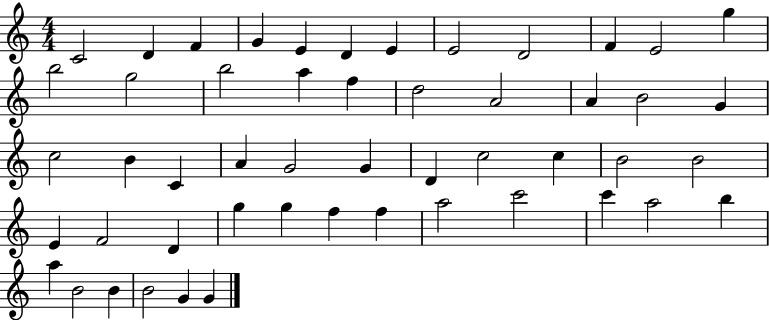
X:1
T:
M:4/4
L:1/8
K:C
C4 D2 F2 | G2 E2 D2 E2 | E4 D4 | F2 E4 g2 |
b4 g4 | b4 a2 f2 | d4 A4 | A2 B4 G2 |
c4 B2 C2 | A2 G4 G2 | D2 c4 c2 | B4 B4 |
E2 F4 D2 | g2 g2 f2 f2 | a4 c'4 | c'2 a4 b2 |
a2 B4 B2 | B4 G2 G2 |]